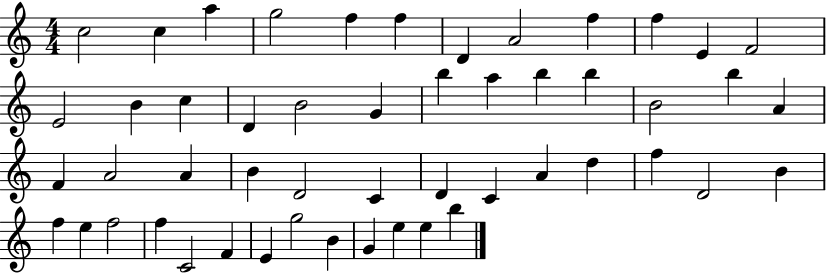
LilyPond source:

{
  \clef treble
  \numericTimeSignature
  \time 4/4
  \key c \major
  c''2 c''4 a''4 | g''2 f''4 f''4 | d'4 a'2 f''4 | f''4 e'4 f'2 | \break e'2 b'4 c''4 | d'4 b'2 g'4 | b''4 a''4 b''4 b''4 | b'2 b''4 a'4 | \break f'4 a'2 a'4 | b'4 d'2 c'4 | d'4 c'4 a'4 d''4 | f''4 d'2 b'4 | \break f''4 e''4 f''2 | f''4 c'2 f'4 | e'4 g''2 b'4 | g'4 e''4 e''4 b''4 | \break \bar "|."
}